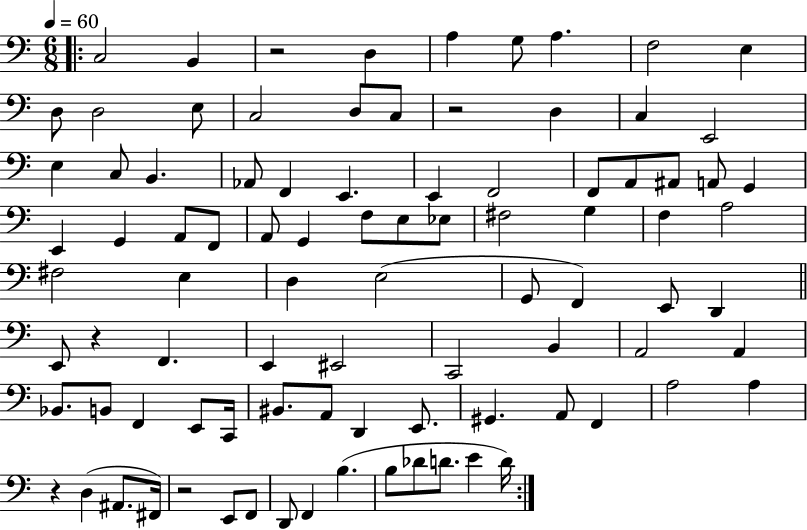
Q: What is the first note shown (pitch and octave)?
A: C3